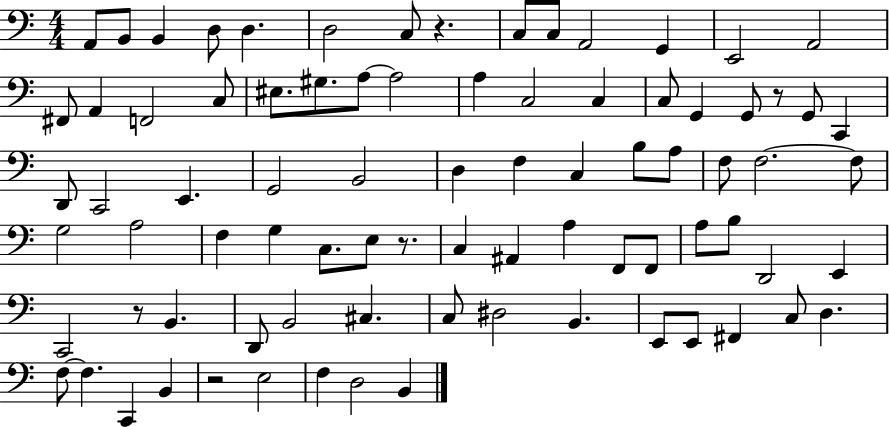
X:1
T:
M:4/4
L:1/8
K:C clef=bass
A,, B,, B,,2 D, D,3 | D,4 C, z3 | C, C, A,,4 G,,2 | E,,4 A,,4 |
^F,, A,,2 =F,,4 C, | ^E,3/2 ^G,3/2 A,- A,4 | A,2 C,4 C,2 | C, G,,2 G,, z G,, C,,2 |
D,, C,,4 E,,3 | G,,4 B,,4 | D,2 F,2 C,2 B, A, | F, F,6- F, |
G,4 A,4 | F,2 G,2 C,3/2 E, z3/2 | C,2 ^A,,2 =A,2 F,, F,, | A, B, D,,4 E,,2 |
C,,4 z B,,3 | D,, B,,4 ^C,3 | C, ^D,4 B,,3 | E,, E,, ^F,,2 C, D,3 |
F,- F,3 C,,2 B,,2 | z4 E,4 | F,2 D,4 B,,2 |]